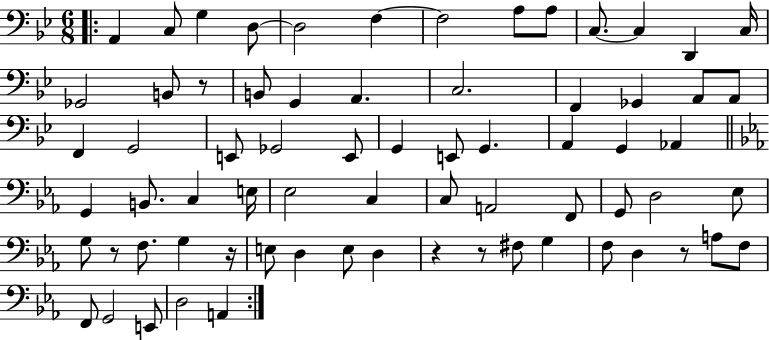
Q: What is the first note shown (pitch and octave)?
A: A2